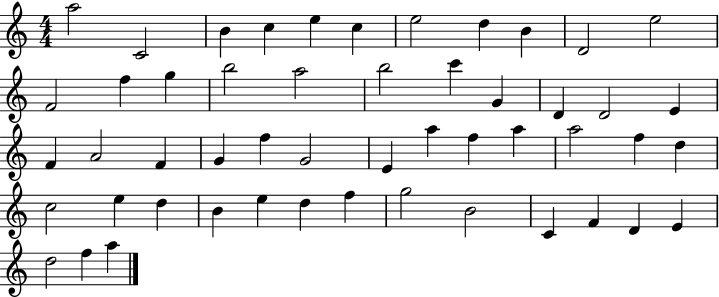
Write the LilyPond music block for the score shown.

{
  \clef treble
  \numericTimeSignature
  \time 4/4
  \key c \major
  a''2 c'2 | b'4 c''4 e''4 c''4 | e''2 d''4 b'4 | d'2 e''2 | \break f'2 f''4 g''4 | b''2 a''2 | b''2 c'''4 g'4 | d'4 d'2 e'4 | \break f'4 a'2 f'4 | g'4 f''4 g'2 | e'4 a''4 f''4 a''4 | a''2 f''4 d''4 | \break c''2 e''4 d''4 | b'4 e''4 d''4 f''4 | g''2 b'2 | c'4 f'4 d'4 e'4 | \break d''2 f''4 a''4 | \bar "|."
}